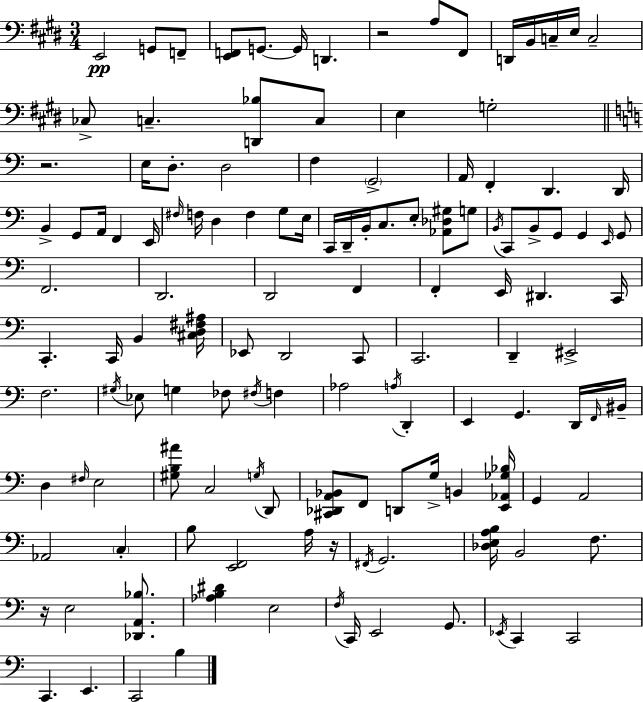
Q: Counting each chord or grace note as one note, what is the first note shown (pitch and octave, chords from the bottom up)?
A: E2